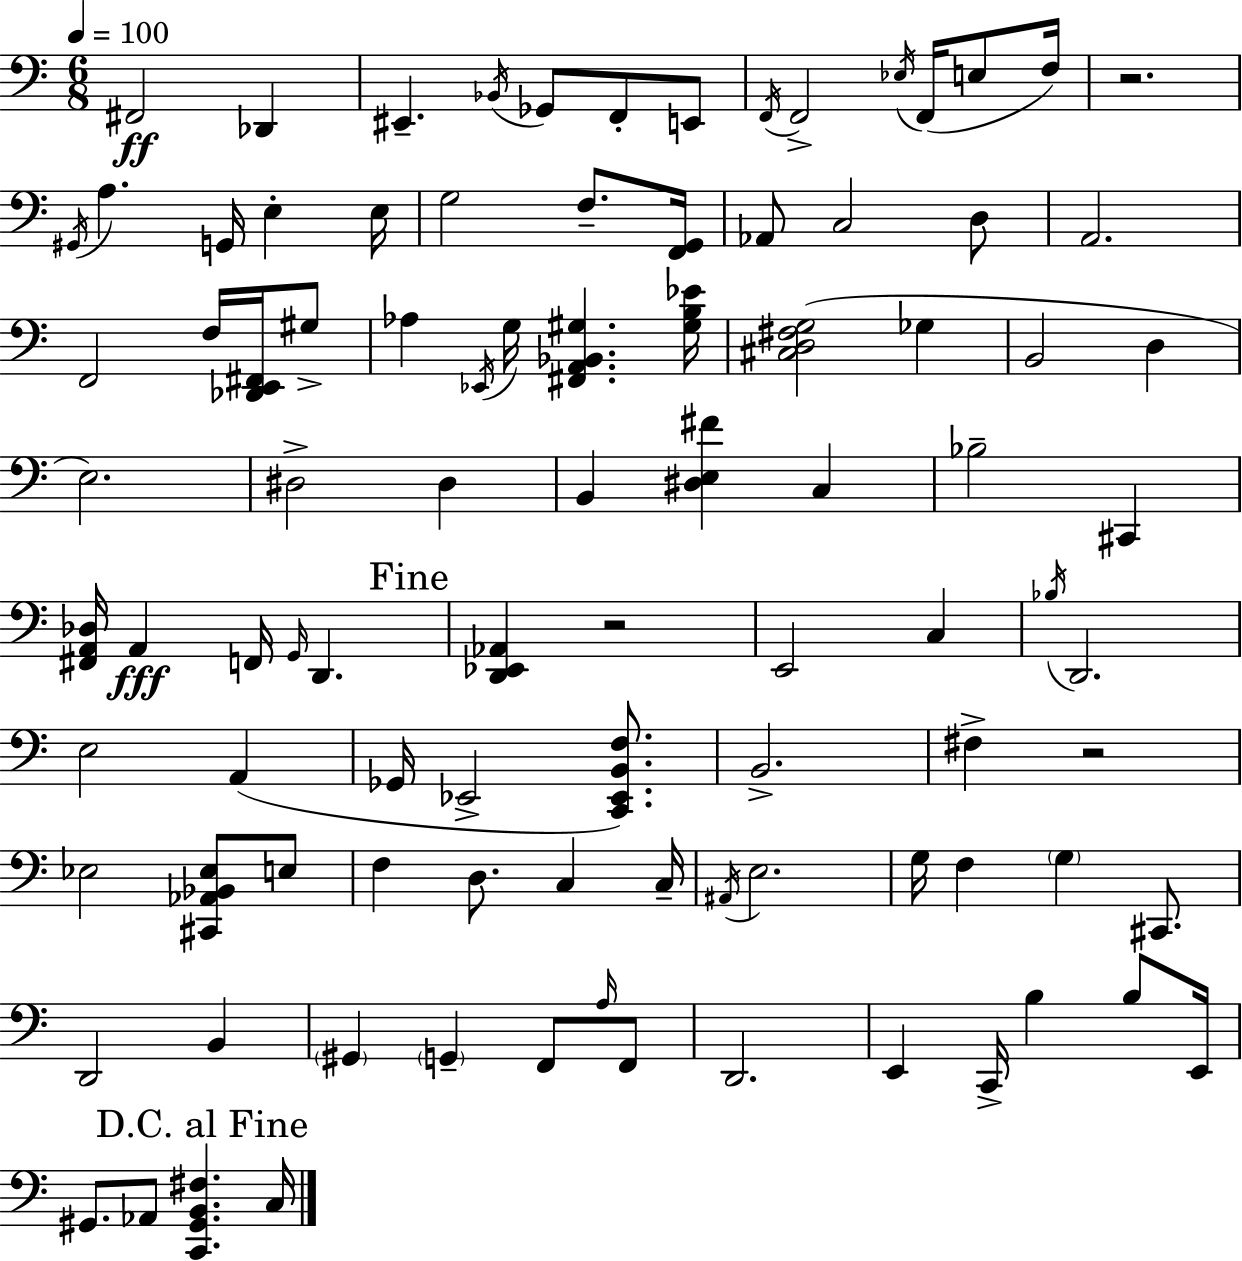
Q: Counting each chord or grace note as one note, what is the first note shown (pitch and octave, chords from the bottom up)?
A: F#2